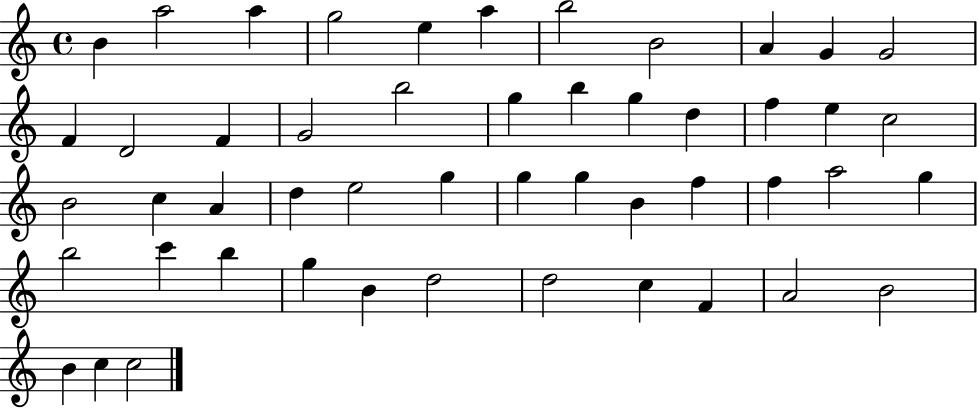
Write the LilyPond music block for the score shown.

{
  \clef treble
  \time 4/4
  \defaultTimeSignature
  \key c \major
  b'4 a''2 a''4 | g''2 e''4 a''4 | b''2 b'2 | a'4 g'4 g'2 | \break f'4 d'2 f'4 | g'2 b''2 | g''4 b''4 g''4 d''4 | f''4 e''4 c''2 | \break b'2 c''4 a'4 | d''4 e''2 g''4 | g''4 g''4 b'4 f''4 | f''4 a''2 g''4 | \break b''2 c'''4 b''4 | g''4 b'4 d''2 | d''2 c''4 f'4 | a'2 b'2 | \break b'4 c''4 c''2 | \bar "|."
}